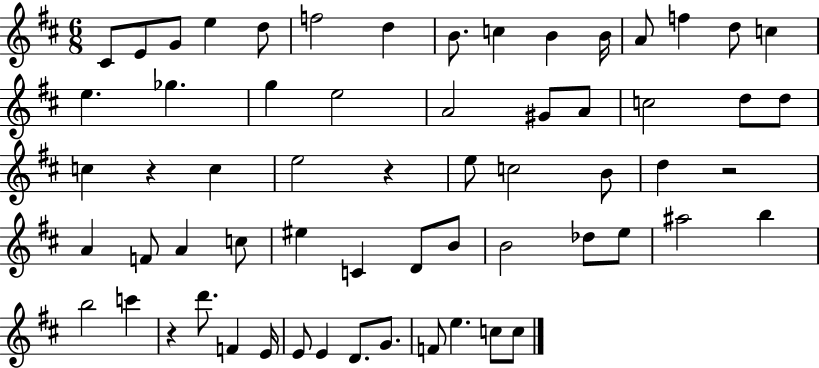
{
  \clef treble
  \numericTimeSignature
  \time 6/8
  \key d \major
  cis'8 e'8 g'8 e''4 d''8 | f''2 d''4 | b'8. c''4 b'4 b'16 | a'8 f''4 d''8 c''4 | \break e''4. ges''4. | g''4 e''2 | a'2 gis'8 a'8 | c''2 d''8 d''8 | \break c''4 r4 c''4 | e''2 r4 | e''8 c''2 b'8 | d''4 r2 | \break a'4 f'8 a'4 c''8 | eis''4 c'4 d'8 b'8 | b'2 des''8 e''8 | ais''2 b''4 | \break b''2 c'''4 | r4 d'''8. f'4 e'16 | e'8 e'4 d'8. g'8. | f'8 e''4. c''8 c''8 | \break \bar "|."
}